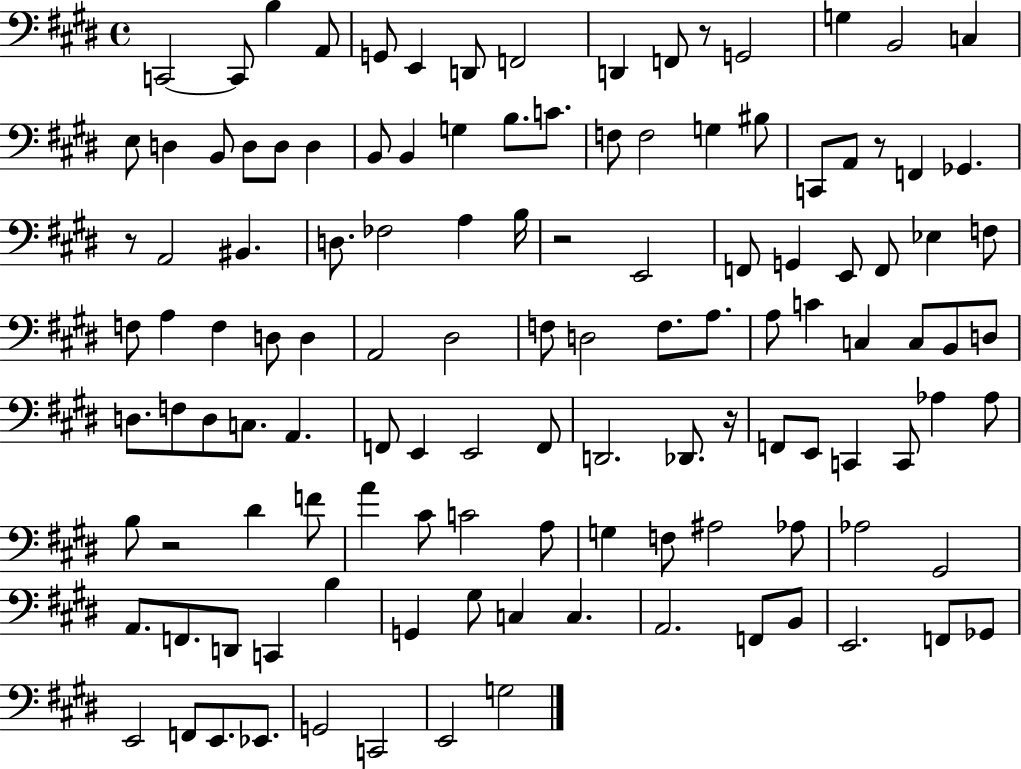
{
  \clef bass
  \time 4/4
  \defaultTimeSignature
  \key e \major
  c,2~ c,8 b4 a,8 | g,8 e,4 d,8 f,2 | d,4 f,8 r8 g,2 | g4 b,2 c4 | \break e8 d4 b,8 d8 d8 d4 | b,8 b,4 g4 b8. c'8. | f8 f2 g4 bis8 | c,8 a,8 r8 f,4 ges,4. | \break r8 a,2 bis,4. | d8. fes2 a4 b16 | r2 e,2 | f,8 g,4 e,8 f,8 ees4 f8 | \break f8 a4 f4 d8 d4 | a,2 dis2 | f8 d2 f8. a8. | a8 c'4 c4 c8 b,8 d8 | \break d8. f8 d8 c8. a,4. | f,8 e,4 e,2 f,8 | d,2. des,8. r16 | f,8 e,8 c,4 c,8 aes4 aes8 | \break b8 r2 dis'4 f'8 | a'4 cis'8 c'2 a8 | g4 f8 ais2 aes8 | aes2 gis,2 | \break a,8. f,8. d,8 c,4 b4 | g,4 gis8 c4 c4. | a,2. f,8 b,8 | e,2. f,8 ges,8 | \break e,2 f,8 e,8. ees,8. | g,2 c,2 | e,2 g2 | \bar "|."
}